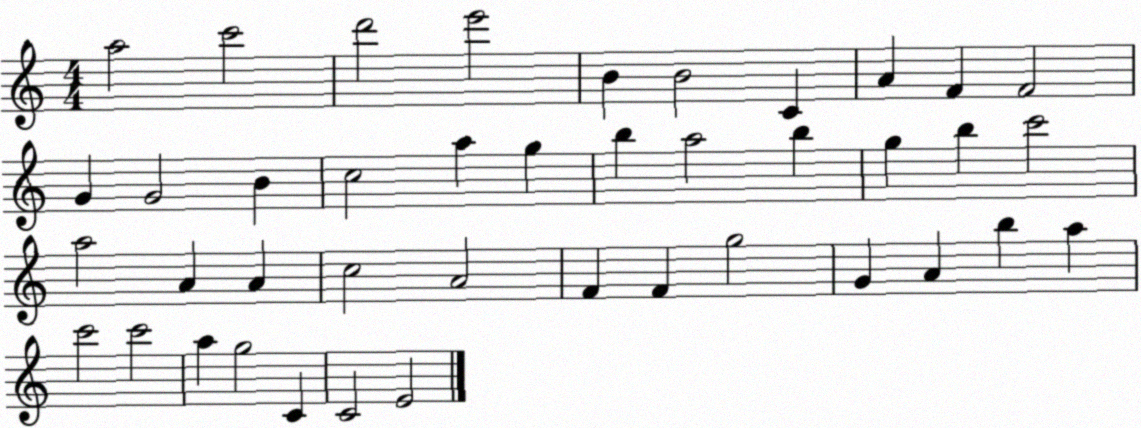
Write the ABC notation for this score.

X:1
T:
M:4/4
L:1/8
K:C
a4 c'4 | d'4 e'4 | B2 B4 C2 | A2 F2 F4 |
G2 G4 B2 | c4 a2 g2 | b2 a4 b2 | g2 b2 c'4 |
a4 A2 A2 | c4 A4 | F2 F2 g4 | G2 A2 b2 a2 |
c'4 c'4 | a2 g4 C2 | C4 E4 |]